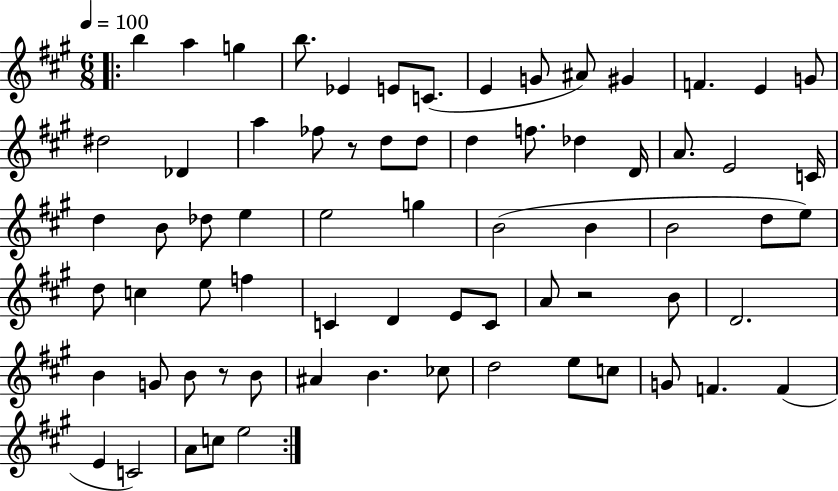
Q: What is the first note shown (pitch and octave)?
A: B5